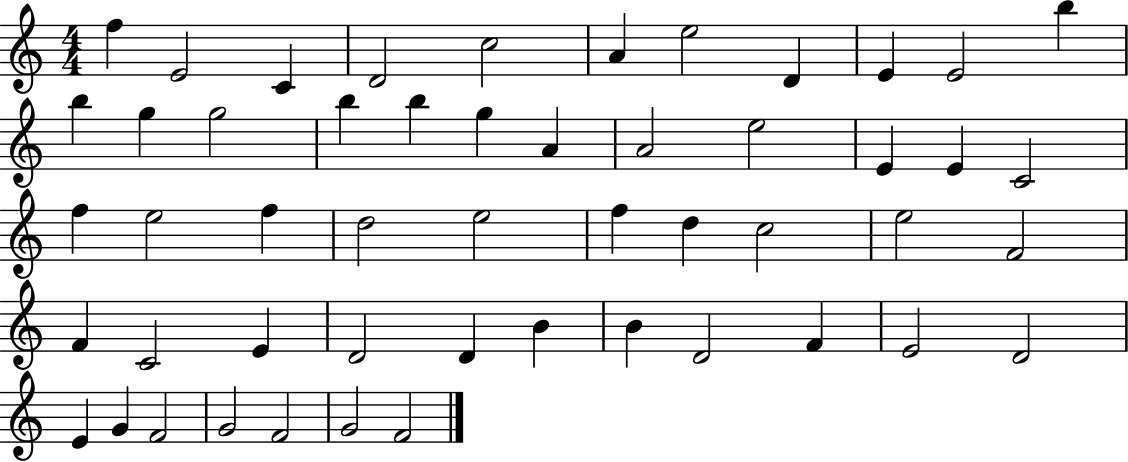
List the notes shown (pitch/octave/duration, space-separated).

F5/q E4/h C4/q D4/h C5/h A4/q E5/h D4/q E4/q E4/h B5/q B5/q G5/q G5/h B5/q B5/q G5/q A4/q A4/h E5/h E4/q E4/q C4/h F5/q E5/h F5/q D5/h E5/h F5/q D5/q C5/h E5/h F4/h F4/q C4/h E4/q D4/h D4/q B4/q B4/q D4/h F4/q E4/h D4/h E4/q G4/q F4/h G4/h F4/h G4/h F4/h